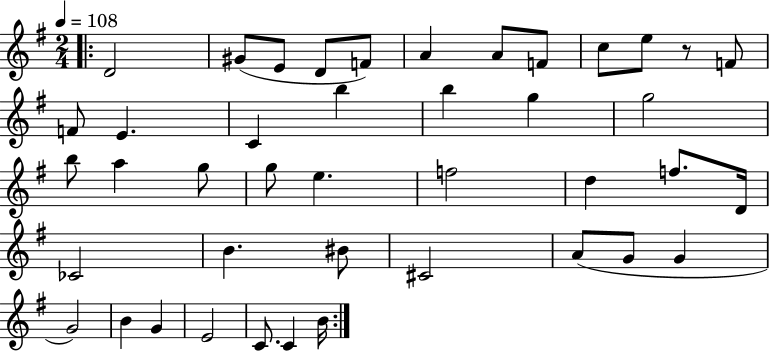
X:1
T:
M:2/4
L:1/8
Q:1/4=108
K:G
|: D4 | (^G E D =F) | A2 A =F | c e z =F |
=F E3 | C2 b2 | b2 g2 | g4 |
b a2 g | g e3 | =f4 | d2 =f3/2 D/2 |
_C4 | B3 ^B | ^C4 | (A G G2 |
G4) | B2 G2 | E4 | C3/2 C2 B/2 :|